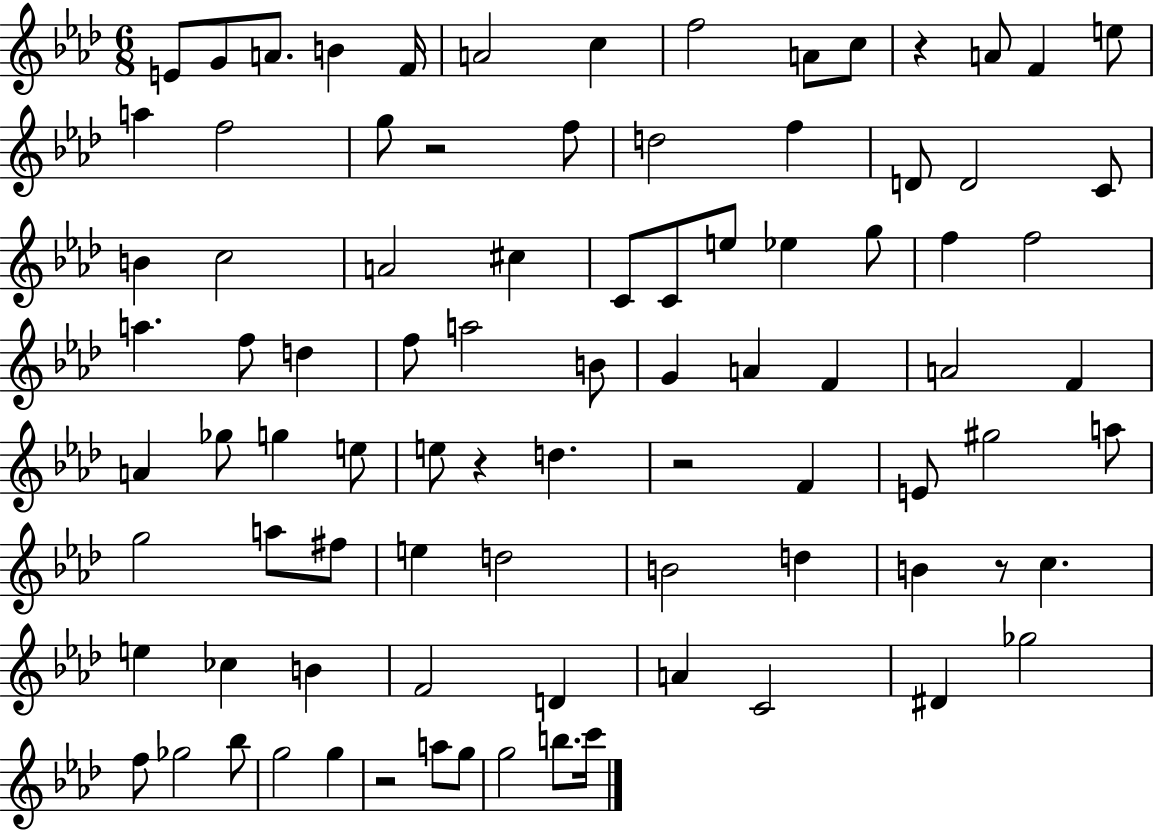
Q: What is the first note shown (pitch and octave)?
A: E4